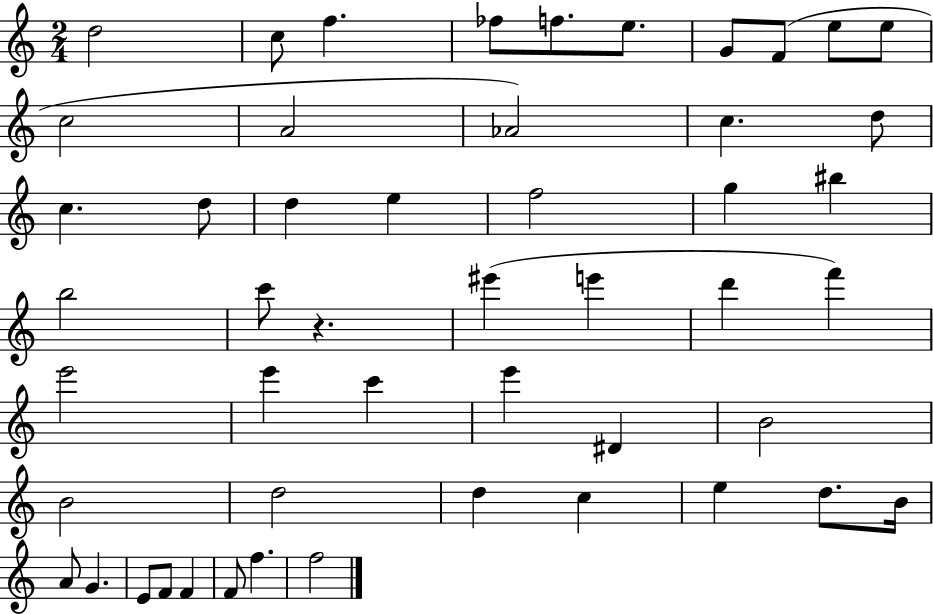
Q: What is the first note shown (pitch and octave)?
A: D5